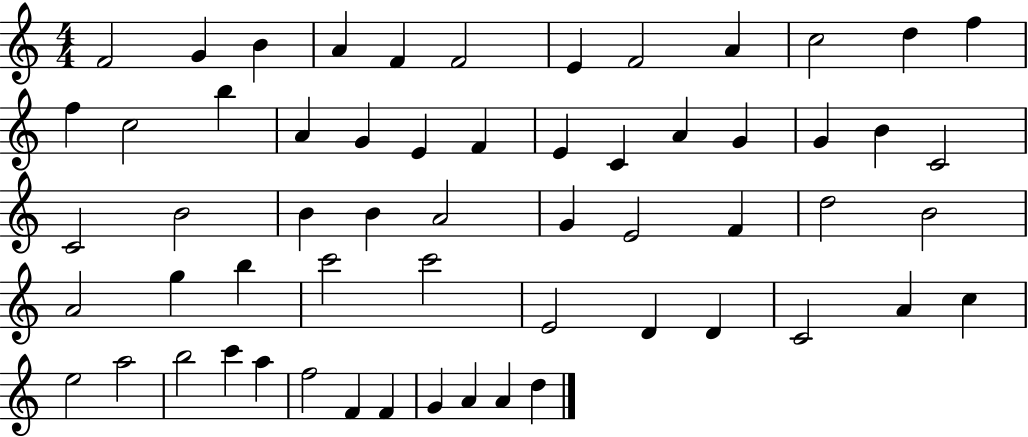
X:1
T:
M:4/4
L:1/8
K:C
F4 G2 B2 | A2 F2 F4 | E2 F4 A2 | c4 d2 f2 |
f2 c4 b2 | A2 G2 E2 F2 | E2 C2 A2 G2 | G2 B2 C4 |
C4 B4 | B2 B2 A4 | G2 E4 F2 | d4 B4 |
A4 g2 b2 | c'4 c'4 | E4 D2 D2 | C4 A2 c2 |
e4 a4 | b4 c'2 a2 | f4 F2 F2 | G2 A2 A2 d2 |]